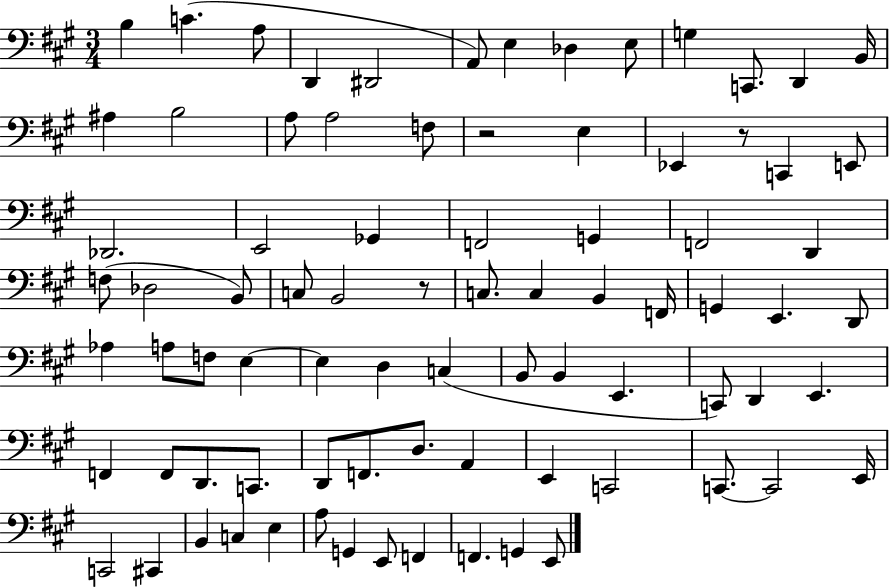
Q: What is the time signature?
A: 3/4